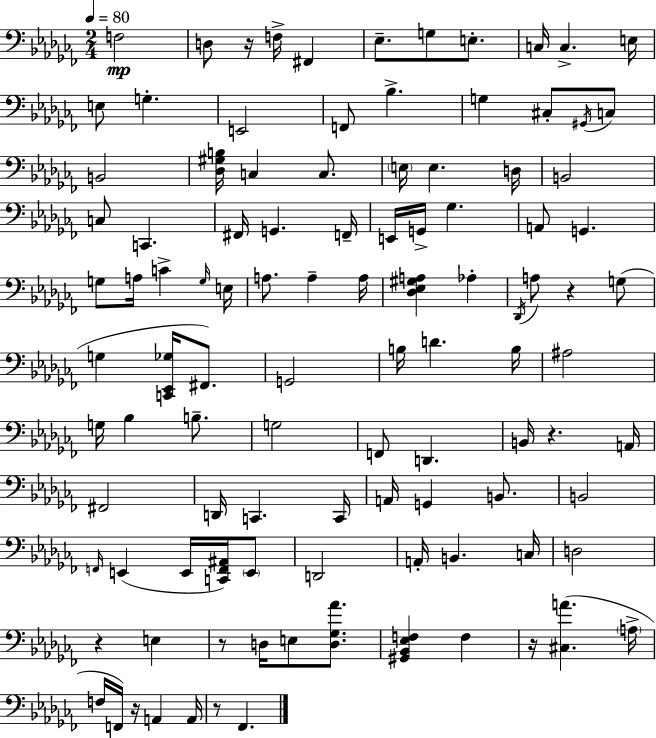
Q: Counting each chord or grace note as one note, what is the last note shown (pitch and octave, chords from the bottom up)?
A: Fb2